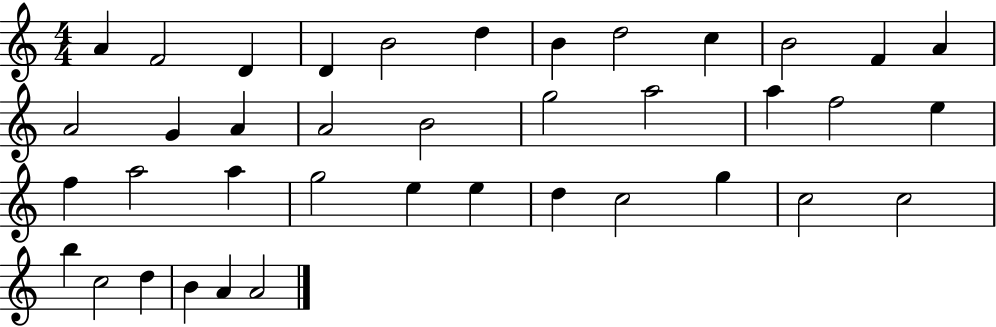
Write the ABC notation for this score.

X:1
T:
M:4/4
L:1/8
K:C
A2 F4 D2 | D2 B4 d2 | B2 d4 c2 | B4 F2 A2 |
A4 G2 A2 | A4 B4 | g4 a4 | a2 f4 e2 |
f2 a4 a2 | g4 e2 e2 | d2 c4 g2 | c4 c4 |
b2 c4 d2 | B2 A2 A4 |]